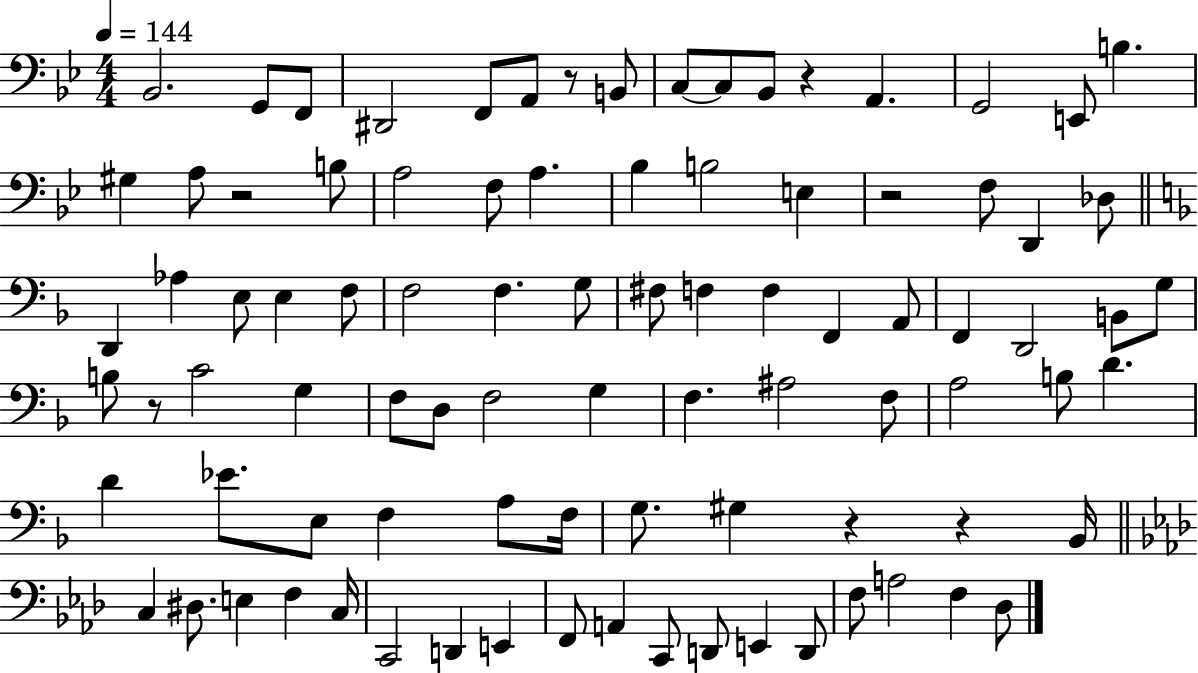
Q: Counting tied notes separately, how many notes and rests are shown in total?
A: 90